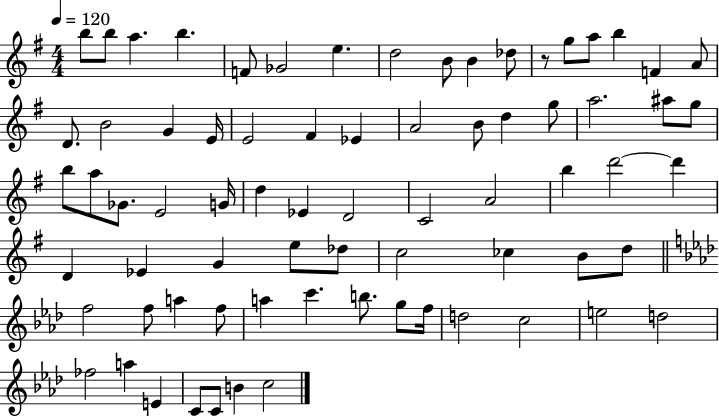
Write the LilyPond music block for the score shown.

{
  \clef treble
  \numericTimeSignature
  \time 4/4
  \key g \major
  \tempo 4 = 120
  b''8 b''8 a''4. b''4. | f'8 ges'2 e''4. | d''2 b'8 b'4 des''8 | r8 g''8 a''8 b''4 f'4 a'8 | \break d'8. b'2 g'4 e'16 | e'2 fis'4 ees'4 | a'2 b'8 d''4 g''8 | a''2. ais''8 g''8 | \break b''8 a''8 ges'8. e'2 g'16 | d''4 ees'4 d'2 | c'2 a'2 | b''4 d'''2~ d'''4 | \break d'4 ees'4 g'4 e''8 des''8 | c''2 ces''4 b'8 d''8 | \bar "||" \break \key f \minor f''2 f''8 a''4 f''8 | a''4 c'''4. b''8. g''8 f''16 | d''2 c''2 | e''2 d''2 | \break fes''2 a''4 e'4 | c'8 c'8 b'4 c''2 | \bar "|."
}